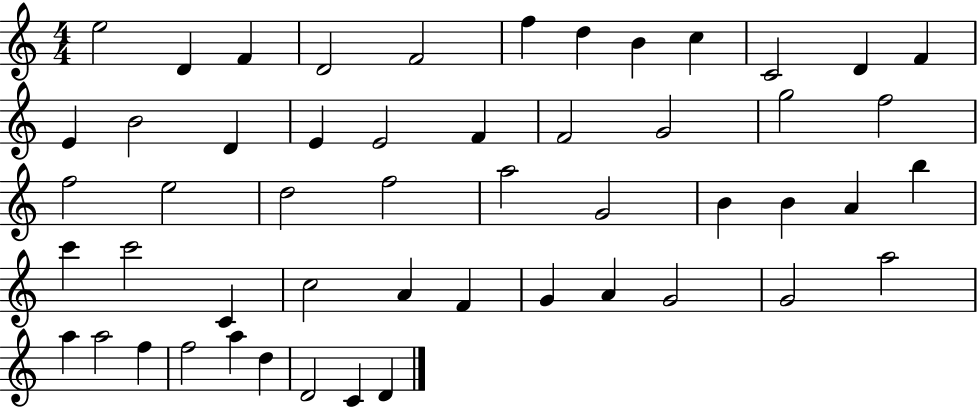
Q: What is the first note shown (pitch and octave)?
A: E5